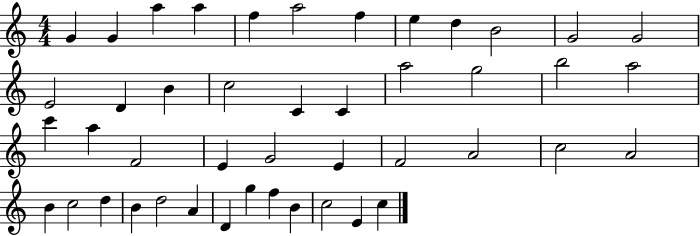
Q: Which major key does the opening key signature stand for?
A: C major